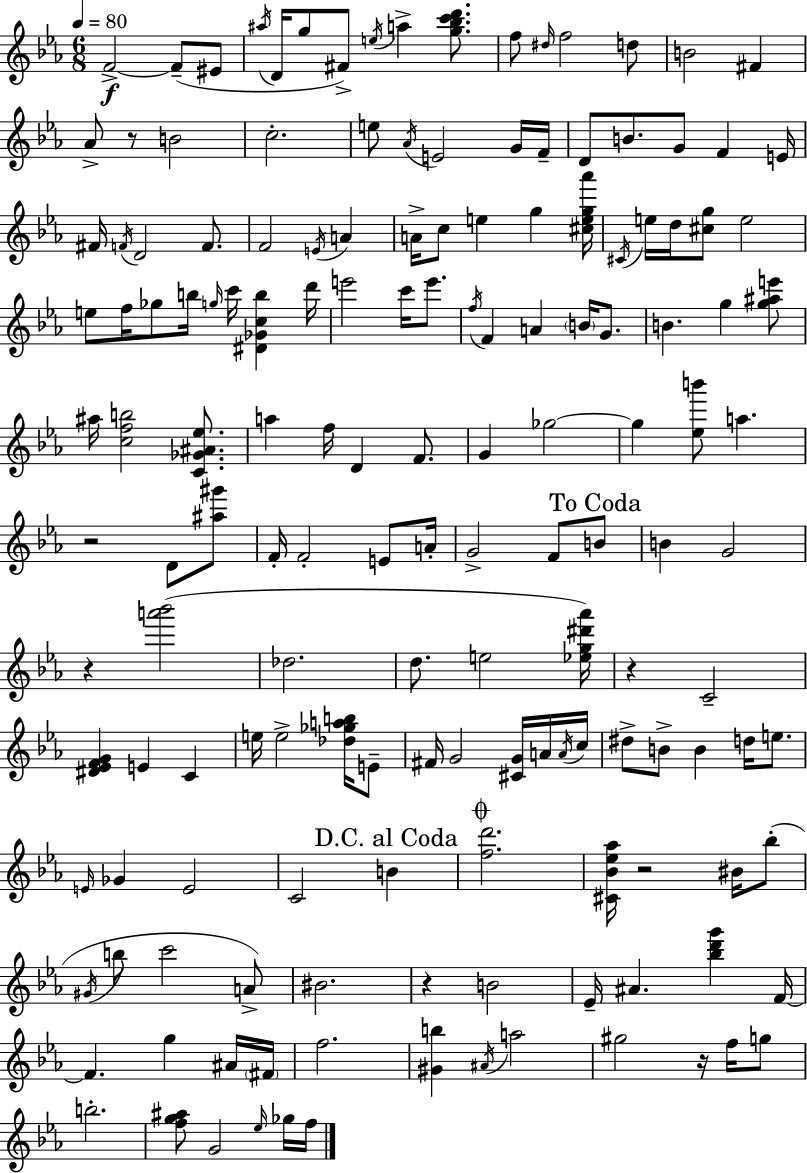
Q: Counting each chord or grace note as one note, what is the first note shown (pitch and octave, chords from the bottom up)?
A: F4